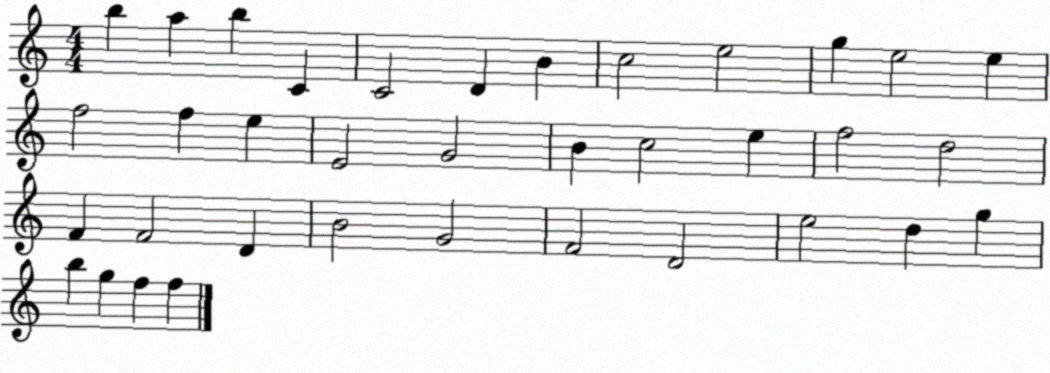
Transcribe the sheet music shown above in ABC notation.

X:1
T:
M:4/4
L:1/8
K:C
b2 a2 b2 C2 | C4 D2 B2 | c4 e4 | g2 e4 e2 |
f4 f2 e2 | E4 G4 | B2 c4 e2 | f4 d4 |
F2 F4 D2 | B4 G4 | F4 D4 | e4 d2 g2 |
b2 g2 f2 f2 |]